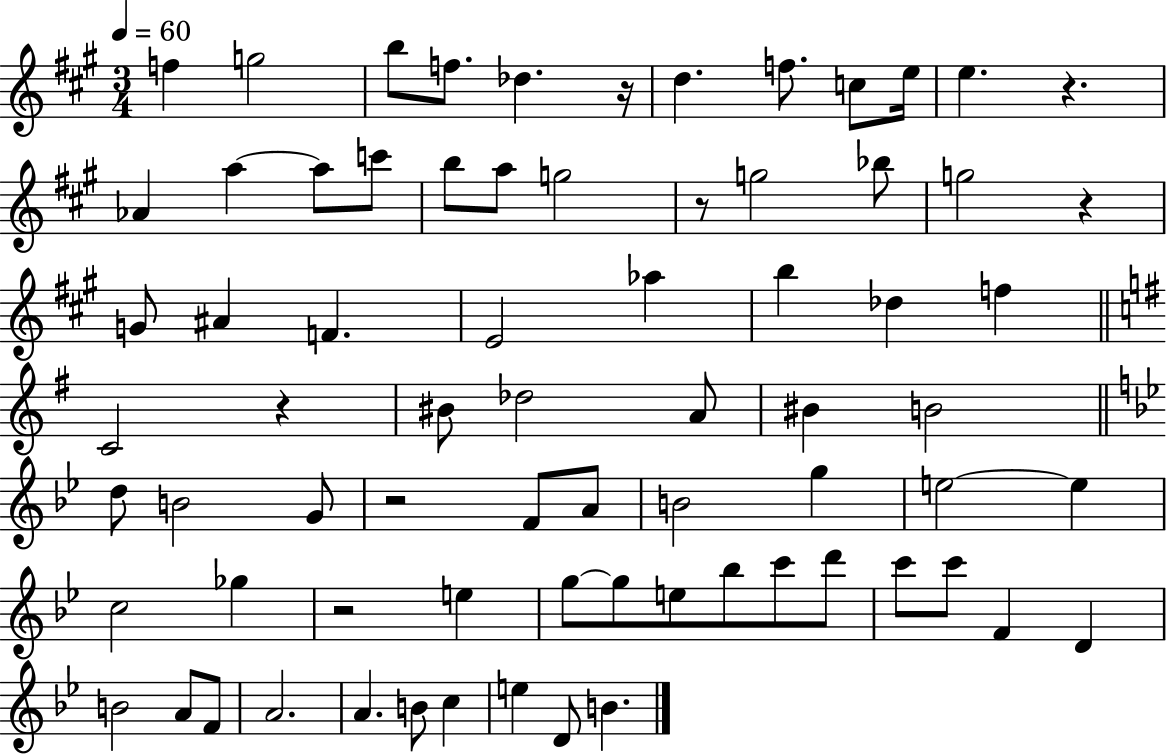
F5/q G5/h B5/e F5/e. Db5/q. R/s D5/q. F5/e. C5/e E5/s E5/q. R/q. Ab4/q A5/q A5/e C6/e B5/e A5/e G5/h R/e G5/h Bb5/e G5/h R/q G4/e A#4/q F4/q. E4/h Ab5/q B5/q Db5/q F5/q C4/h R/q B#4/e Db5/h A4/e B#4/q B4/h D5/e B4/h G4/e R/h F4/e A4/e B4/h G5/q E5/h E5/q C5/h Gb5/q R/h E5/q G5/e G5/e E5/e Bb5/e C6/e D6/e C6/e C6/e F4/q D4/q B4/h A4/e F4/e A4/h. A4/q. B4/e C5/q E5/q D4/e B4/q.